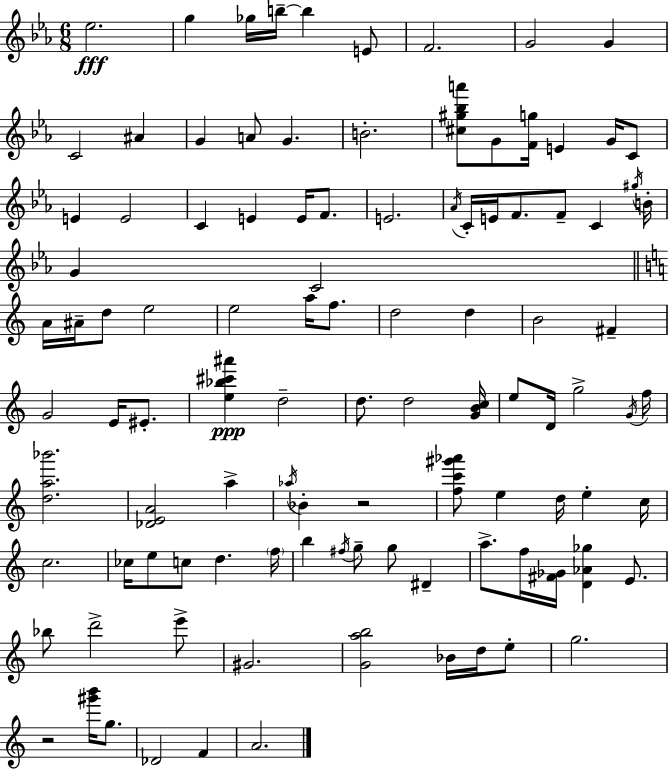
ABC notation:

X:1
T:
M:6/8
L:1/8
K:Cm
!fff!e6 | g2 _g/2 !tenuto!=b/2- =b2 =E | F6 | G4 G2 |
C4 ^A2 | G2 =A G3 | .=B6 | [^c^gb=a'] =G [F=g]/2 =E2 =G/2 =C |
=E2 =E4 | C2 =E2 =E/2 F3/2 | =E6 | {/A/2} .C/2 =E/2 F3/2 !tenuto!F C2 {/^g/2} .=B/2 |
G2 C4 ||
K:C
A/2 !tenuto!^A/2 d e4 | e4 a/2 f3/2 | d4 d2 | B4 !tenuto!^F2 |
G4 E/2 .^E3/2 | !ppp![e_b^c'^a']2 !tenuto!d4 | d3/2 d4 [GBc]/2 | e D/2 !accent!g4 {/G/2} f/2 |
[da_b']6 | [_DEA]4 !accent!a2 | {/_a/2} ._B2 z4 | [fc'^g'_a'] e2 d/2 .e2 c/2 |
c6 | _c/2 e =c d3 f/2 | b2 {/^f/2} !tenuto!g g !tenuto!^D2 | !accent!a3/2 f/2 [^F_G]/2 [D_A_g]2 E3/2 |
_b !accent!d'4 !accent!e' | ^G6 | [Gab]4 _B/2 d/2 .e | g6 |
z4 [^g'b']/2 =g3/2 | _D4 F2 | A6 |]